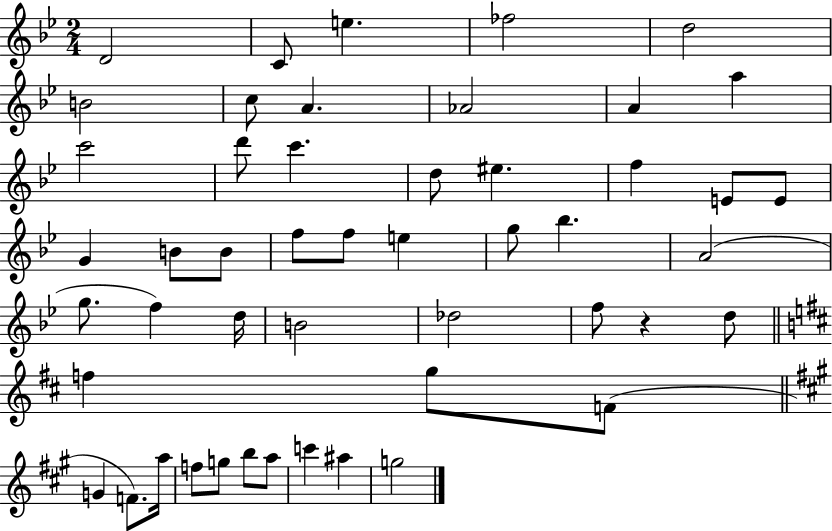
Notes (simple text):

D4/h C4/e E5/q. Fb5/h D5/h B4/h C5/e A4/q. Ab4/h A4/q A5/q C6/h D6/e C6/q. D5/e E#5/q. F5/q E4/e E4/e G4/q B4/e B4/e F5/e F5/e E5/q G5/e Bb5/q. A4/h G5/e. F5/q D5/s B4/h Db5/h F5/e R/q D5/e F5/q G5/e F4/e G4/q F4/e. A5/s F5/e G5/e B5/e A5/e C6/q A#5/q G5/h